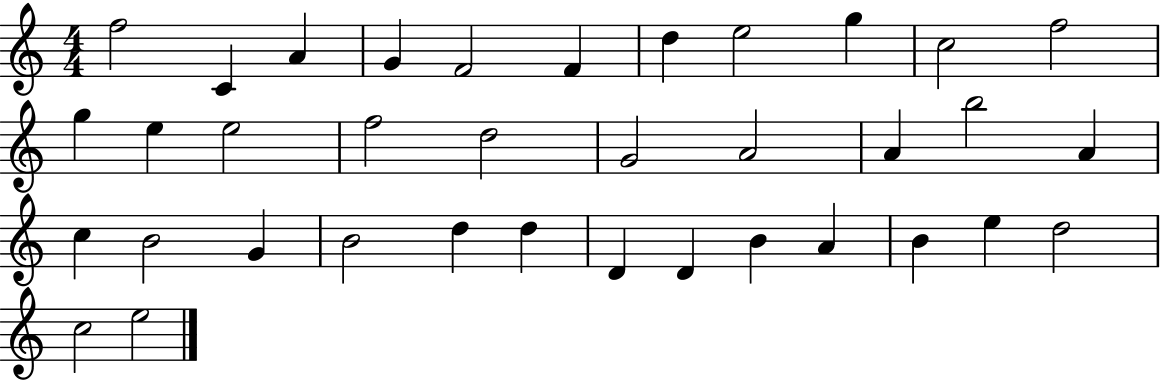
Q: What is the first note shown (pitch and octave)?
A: F5